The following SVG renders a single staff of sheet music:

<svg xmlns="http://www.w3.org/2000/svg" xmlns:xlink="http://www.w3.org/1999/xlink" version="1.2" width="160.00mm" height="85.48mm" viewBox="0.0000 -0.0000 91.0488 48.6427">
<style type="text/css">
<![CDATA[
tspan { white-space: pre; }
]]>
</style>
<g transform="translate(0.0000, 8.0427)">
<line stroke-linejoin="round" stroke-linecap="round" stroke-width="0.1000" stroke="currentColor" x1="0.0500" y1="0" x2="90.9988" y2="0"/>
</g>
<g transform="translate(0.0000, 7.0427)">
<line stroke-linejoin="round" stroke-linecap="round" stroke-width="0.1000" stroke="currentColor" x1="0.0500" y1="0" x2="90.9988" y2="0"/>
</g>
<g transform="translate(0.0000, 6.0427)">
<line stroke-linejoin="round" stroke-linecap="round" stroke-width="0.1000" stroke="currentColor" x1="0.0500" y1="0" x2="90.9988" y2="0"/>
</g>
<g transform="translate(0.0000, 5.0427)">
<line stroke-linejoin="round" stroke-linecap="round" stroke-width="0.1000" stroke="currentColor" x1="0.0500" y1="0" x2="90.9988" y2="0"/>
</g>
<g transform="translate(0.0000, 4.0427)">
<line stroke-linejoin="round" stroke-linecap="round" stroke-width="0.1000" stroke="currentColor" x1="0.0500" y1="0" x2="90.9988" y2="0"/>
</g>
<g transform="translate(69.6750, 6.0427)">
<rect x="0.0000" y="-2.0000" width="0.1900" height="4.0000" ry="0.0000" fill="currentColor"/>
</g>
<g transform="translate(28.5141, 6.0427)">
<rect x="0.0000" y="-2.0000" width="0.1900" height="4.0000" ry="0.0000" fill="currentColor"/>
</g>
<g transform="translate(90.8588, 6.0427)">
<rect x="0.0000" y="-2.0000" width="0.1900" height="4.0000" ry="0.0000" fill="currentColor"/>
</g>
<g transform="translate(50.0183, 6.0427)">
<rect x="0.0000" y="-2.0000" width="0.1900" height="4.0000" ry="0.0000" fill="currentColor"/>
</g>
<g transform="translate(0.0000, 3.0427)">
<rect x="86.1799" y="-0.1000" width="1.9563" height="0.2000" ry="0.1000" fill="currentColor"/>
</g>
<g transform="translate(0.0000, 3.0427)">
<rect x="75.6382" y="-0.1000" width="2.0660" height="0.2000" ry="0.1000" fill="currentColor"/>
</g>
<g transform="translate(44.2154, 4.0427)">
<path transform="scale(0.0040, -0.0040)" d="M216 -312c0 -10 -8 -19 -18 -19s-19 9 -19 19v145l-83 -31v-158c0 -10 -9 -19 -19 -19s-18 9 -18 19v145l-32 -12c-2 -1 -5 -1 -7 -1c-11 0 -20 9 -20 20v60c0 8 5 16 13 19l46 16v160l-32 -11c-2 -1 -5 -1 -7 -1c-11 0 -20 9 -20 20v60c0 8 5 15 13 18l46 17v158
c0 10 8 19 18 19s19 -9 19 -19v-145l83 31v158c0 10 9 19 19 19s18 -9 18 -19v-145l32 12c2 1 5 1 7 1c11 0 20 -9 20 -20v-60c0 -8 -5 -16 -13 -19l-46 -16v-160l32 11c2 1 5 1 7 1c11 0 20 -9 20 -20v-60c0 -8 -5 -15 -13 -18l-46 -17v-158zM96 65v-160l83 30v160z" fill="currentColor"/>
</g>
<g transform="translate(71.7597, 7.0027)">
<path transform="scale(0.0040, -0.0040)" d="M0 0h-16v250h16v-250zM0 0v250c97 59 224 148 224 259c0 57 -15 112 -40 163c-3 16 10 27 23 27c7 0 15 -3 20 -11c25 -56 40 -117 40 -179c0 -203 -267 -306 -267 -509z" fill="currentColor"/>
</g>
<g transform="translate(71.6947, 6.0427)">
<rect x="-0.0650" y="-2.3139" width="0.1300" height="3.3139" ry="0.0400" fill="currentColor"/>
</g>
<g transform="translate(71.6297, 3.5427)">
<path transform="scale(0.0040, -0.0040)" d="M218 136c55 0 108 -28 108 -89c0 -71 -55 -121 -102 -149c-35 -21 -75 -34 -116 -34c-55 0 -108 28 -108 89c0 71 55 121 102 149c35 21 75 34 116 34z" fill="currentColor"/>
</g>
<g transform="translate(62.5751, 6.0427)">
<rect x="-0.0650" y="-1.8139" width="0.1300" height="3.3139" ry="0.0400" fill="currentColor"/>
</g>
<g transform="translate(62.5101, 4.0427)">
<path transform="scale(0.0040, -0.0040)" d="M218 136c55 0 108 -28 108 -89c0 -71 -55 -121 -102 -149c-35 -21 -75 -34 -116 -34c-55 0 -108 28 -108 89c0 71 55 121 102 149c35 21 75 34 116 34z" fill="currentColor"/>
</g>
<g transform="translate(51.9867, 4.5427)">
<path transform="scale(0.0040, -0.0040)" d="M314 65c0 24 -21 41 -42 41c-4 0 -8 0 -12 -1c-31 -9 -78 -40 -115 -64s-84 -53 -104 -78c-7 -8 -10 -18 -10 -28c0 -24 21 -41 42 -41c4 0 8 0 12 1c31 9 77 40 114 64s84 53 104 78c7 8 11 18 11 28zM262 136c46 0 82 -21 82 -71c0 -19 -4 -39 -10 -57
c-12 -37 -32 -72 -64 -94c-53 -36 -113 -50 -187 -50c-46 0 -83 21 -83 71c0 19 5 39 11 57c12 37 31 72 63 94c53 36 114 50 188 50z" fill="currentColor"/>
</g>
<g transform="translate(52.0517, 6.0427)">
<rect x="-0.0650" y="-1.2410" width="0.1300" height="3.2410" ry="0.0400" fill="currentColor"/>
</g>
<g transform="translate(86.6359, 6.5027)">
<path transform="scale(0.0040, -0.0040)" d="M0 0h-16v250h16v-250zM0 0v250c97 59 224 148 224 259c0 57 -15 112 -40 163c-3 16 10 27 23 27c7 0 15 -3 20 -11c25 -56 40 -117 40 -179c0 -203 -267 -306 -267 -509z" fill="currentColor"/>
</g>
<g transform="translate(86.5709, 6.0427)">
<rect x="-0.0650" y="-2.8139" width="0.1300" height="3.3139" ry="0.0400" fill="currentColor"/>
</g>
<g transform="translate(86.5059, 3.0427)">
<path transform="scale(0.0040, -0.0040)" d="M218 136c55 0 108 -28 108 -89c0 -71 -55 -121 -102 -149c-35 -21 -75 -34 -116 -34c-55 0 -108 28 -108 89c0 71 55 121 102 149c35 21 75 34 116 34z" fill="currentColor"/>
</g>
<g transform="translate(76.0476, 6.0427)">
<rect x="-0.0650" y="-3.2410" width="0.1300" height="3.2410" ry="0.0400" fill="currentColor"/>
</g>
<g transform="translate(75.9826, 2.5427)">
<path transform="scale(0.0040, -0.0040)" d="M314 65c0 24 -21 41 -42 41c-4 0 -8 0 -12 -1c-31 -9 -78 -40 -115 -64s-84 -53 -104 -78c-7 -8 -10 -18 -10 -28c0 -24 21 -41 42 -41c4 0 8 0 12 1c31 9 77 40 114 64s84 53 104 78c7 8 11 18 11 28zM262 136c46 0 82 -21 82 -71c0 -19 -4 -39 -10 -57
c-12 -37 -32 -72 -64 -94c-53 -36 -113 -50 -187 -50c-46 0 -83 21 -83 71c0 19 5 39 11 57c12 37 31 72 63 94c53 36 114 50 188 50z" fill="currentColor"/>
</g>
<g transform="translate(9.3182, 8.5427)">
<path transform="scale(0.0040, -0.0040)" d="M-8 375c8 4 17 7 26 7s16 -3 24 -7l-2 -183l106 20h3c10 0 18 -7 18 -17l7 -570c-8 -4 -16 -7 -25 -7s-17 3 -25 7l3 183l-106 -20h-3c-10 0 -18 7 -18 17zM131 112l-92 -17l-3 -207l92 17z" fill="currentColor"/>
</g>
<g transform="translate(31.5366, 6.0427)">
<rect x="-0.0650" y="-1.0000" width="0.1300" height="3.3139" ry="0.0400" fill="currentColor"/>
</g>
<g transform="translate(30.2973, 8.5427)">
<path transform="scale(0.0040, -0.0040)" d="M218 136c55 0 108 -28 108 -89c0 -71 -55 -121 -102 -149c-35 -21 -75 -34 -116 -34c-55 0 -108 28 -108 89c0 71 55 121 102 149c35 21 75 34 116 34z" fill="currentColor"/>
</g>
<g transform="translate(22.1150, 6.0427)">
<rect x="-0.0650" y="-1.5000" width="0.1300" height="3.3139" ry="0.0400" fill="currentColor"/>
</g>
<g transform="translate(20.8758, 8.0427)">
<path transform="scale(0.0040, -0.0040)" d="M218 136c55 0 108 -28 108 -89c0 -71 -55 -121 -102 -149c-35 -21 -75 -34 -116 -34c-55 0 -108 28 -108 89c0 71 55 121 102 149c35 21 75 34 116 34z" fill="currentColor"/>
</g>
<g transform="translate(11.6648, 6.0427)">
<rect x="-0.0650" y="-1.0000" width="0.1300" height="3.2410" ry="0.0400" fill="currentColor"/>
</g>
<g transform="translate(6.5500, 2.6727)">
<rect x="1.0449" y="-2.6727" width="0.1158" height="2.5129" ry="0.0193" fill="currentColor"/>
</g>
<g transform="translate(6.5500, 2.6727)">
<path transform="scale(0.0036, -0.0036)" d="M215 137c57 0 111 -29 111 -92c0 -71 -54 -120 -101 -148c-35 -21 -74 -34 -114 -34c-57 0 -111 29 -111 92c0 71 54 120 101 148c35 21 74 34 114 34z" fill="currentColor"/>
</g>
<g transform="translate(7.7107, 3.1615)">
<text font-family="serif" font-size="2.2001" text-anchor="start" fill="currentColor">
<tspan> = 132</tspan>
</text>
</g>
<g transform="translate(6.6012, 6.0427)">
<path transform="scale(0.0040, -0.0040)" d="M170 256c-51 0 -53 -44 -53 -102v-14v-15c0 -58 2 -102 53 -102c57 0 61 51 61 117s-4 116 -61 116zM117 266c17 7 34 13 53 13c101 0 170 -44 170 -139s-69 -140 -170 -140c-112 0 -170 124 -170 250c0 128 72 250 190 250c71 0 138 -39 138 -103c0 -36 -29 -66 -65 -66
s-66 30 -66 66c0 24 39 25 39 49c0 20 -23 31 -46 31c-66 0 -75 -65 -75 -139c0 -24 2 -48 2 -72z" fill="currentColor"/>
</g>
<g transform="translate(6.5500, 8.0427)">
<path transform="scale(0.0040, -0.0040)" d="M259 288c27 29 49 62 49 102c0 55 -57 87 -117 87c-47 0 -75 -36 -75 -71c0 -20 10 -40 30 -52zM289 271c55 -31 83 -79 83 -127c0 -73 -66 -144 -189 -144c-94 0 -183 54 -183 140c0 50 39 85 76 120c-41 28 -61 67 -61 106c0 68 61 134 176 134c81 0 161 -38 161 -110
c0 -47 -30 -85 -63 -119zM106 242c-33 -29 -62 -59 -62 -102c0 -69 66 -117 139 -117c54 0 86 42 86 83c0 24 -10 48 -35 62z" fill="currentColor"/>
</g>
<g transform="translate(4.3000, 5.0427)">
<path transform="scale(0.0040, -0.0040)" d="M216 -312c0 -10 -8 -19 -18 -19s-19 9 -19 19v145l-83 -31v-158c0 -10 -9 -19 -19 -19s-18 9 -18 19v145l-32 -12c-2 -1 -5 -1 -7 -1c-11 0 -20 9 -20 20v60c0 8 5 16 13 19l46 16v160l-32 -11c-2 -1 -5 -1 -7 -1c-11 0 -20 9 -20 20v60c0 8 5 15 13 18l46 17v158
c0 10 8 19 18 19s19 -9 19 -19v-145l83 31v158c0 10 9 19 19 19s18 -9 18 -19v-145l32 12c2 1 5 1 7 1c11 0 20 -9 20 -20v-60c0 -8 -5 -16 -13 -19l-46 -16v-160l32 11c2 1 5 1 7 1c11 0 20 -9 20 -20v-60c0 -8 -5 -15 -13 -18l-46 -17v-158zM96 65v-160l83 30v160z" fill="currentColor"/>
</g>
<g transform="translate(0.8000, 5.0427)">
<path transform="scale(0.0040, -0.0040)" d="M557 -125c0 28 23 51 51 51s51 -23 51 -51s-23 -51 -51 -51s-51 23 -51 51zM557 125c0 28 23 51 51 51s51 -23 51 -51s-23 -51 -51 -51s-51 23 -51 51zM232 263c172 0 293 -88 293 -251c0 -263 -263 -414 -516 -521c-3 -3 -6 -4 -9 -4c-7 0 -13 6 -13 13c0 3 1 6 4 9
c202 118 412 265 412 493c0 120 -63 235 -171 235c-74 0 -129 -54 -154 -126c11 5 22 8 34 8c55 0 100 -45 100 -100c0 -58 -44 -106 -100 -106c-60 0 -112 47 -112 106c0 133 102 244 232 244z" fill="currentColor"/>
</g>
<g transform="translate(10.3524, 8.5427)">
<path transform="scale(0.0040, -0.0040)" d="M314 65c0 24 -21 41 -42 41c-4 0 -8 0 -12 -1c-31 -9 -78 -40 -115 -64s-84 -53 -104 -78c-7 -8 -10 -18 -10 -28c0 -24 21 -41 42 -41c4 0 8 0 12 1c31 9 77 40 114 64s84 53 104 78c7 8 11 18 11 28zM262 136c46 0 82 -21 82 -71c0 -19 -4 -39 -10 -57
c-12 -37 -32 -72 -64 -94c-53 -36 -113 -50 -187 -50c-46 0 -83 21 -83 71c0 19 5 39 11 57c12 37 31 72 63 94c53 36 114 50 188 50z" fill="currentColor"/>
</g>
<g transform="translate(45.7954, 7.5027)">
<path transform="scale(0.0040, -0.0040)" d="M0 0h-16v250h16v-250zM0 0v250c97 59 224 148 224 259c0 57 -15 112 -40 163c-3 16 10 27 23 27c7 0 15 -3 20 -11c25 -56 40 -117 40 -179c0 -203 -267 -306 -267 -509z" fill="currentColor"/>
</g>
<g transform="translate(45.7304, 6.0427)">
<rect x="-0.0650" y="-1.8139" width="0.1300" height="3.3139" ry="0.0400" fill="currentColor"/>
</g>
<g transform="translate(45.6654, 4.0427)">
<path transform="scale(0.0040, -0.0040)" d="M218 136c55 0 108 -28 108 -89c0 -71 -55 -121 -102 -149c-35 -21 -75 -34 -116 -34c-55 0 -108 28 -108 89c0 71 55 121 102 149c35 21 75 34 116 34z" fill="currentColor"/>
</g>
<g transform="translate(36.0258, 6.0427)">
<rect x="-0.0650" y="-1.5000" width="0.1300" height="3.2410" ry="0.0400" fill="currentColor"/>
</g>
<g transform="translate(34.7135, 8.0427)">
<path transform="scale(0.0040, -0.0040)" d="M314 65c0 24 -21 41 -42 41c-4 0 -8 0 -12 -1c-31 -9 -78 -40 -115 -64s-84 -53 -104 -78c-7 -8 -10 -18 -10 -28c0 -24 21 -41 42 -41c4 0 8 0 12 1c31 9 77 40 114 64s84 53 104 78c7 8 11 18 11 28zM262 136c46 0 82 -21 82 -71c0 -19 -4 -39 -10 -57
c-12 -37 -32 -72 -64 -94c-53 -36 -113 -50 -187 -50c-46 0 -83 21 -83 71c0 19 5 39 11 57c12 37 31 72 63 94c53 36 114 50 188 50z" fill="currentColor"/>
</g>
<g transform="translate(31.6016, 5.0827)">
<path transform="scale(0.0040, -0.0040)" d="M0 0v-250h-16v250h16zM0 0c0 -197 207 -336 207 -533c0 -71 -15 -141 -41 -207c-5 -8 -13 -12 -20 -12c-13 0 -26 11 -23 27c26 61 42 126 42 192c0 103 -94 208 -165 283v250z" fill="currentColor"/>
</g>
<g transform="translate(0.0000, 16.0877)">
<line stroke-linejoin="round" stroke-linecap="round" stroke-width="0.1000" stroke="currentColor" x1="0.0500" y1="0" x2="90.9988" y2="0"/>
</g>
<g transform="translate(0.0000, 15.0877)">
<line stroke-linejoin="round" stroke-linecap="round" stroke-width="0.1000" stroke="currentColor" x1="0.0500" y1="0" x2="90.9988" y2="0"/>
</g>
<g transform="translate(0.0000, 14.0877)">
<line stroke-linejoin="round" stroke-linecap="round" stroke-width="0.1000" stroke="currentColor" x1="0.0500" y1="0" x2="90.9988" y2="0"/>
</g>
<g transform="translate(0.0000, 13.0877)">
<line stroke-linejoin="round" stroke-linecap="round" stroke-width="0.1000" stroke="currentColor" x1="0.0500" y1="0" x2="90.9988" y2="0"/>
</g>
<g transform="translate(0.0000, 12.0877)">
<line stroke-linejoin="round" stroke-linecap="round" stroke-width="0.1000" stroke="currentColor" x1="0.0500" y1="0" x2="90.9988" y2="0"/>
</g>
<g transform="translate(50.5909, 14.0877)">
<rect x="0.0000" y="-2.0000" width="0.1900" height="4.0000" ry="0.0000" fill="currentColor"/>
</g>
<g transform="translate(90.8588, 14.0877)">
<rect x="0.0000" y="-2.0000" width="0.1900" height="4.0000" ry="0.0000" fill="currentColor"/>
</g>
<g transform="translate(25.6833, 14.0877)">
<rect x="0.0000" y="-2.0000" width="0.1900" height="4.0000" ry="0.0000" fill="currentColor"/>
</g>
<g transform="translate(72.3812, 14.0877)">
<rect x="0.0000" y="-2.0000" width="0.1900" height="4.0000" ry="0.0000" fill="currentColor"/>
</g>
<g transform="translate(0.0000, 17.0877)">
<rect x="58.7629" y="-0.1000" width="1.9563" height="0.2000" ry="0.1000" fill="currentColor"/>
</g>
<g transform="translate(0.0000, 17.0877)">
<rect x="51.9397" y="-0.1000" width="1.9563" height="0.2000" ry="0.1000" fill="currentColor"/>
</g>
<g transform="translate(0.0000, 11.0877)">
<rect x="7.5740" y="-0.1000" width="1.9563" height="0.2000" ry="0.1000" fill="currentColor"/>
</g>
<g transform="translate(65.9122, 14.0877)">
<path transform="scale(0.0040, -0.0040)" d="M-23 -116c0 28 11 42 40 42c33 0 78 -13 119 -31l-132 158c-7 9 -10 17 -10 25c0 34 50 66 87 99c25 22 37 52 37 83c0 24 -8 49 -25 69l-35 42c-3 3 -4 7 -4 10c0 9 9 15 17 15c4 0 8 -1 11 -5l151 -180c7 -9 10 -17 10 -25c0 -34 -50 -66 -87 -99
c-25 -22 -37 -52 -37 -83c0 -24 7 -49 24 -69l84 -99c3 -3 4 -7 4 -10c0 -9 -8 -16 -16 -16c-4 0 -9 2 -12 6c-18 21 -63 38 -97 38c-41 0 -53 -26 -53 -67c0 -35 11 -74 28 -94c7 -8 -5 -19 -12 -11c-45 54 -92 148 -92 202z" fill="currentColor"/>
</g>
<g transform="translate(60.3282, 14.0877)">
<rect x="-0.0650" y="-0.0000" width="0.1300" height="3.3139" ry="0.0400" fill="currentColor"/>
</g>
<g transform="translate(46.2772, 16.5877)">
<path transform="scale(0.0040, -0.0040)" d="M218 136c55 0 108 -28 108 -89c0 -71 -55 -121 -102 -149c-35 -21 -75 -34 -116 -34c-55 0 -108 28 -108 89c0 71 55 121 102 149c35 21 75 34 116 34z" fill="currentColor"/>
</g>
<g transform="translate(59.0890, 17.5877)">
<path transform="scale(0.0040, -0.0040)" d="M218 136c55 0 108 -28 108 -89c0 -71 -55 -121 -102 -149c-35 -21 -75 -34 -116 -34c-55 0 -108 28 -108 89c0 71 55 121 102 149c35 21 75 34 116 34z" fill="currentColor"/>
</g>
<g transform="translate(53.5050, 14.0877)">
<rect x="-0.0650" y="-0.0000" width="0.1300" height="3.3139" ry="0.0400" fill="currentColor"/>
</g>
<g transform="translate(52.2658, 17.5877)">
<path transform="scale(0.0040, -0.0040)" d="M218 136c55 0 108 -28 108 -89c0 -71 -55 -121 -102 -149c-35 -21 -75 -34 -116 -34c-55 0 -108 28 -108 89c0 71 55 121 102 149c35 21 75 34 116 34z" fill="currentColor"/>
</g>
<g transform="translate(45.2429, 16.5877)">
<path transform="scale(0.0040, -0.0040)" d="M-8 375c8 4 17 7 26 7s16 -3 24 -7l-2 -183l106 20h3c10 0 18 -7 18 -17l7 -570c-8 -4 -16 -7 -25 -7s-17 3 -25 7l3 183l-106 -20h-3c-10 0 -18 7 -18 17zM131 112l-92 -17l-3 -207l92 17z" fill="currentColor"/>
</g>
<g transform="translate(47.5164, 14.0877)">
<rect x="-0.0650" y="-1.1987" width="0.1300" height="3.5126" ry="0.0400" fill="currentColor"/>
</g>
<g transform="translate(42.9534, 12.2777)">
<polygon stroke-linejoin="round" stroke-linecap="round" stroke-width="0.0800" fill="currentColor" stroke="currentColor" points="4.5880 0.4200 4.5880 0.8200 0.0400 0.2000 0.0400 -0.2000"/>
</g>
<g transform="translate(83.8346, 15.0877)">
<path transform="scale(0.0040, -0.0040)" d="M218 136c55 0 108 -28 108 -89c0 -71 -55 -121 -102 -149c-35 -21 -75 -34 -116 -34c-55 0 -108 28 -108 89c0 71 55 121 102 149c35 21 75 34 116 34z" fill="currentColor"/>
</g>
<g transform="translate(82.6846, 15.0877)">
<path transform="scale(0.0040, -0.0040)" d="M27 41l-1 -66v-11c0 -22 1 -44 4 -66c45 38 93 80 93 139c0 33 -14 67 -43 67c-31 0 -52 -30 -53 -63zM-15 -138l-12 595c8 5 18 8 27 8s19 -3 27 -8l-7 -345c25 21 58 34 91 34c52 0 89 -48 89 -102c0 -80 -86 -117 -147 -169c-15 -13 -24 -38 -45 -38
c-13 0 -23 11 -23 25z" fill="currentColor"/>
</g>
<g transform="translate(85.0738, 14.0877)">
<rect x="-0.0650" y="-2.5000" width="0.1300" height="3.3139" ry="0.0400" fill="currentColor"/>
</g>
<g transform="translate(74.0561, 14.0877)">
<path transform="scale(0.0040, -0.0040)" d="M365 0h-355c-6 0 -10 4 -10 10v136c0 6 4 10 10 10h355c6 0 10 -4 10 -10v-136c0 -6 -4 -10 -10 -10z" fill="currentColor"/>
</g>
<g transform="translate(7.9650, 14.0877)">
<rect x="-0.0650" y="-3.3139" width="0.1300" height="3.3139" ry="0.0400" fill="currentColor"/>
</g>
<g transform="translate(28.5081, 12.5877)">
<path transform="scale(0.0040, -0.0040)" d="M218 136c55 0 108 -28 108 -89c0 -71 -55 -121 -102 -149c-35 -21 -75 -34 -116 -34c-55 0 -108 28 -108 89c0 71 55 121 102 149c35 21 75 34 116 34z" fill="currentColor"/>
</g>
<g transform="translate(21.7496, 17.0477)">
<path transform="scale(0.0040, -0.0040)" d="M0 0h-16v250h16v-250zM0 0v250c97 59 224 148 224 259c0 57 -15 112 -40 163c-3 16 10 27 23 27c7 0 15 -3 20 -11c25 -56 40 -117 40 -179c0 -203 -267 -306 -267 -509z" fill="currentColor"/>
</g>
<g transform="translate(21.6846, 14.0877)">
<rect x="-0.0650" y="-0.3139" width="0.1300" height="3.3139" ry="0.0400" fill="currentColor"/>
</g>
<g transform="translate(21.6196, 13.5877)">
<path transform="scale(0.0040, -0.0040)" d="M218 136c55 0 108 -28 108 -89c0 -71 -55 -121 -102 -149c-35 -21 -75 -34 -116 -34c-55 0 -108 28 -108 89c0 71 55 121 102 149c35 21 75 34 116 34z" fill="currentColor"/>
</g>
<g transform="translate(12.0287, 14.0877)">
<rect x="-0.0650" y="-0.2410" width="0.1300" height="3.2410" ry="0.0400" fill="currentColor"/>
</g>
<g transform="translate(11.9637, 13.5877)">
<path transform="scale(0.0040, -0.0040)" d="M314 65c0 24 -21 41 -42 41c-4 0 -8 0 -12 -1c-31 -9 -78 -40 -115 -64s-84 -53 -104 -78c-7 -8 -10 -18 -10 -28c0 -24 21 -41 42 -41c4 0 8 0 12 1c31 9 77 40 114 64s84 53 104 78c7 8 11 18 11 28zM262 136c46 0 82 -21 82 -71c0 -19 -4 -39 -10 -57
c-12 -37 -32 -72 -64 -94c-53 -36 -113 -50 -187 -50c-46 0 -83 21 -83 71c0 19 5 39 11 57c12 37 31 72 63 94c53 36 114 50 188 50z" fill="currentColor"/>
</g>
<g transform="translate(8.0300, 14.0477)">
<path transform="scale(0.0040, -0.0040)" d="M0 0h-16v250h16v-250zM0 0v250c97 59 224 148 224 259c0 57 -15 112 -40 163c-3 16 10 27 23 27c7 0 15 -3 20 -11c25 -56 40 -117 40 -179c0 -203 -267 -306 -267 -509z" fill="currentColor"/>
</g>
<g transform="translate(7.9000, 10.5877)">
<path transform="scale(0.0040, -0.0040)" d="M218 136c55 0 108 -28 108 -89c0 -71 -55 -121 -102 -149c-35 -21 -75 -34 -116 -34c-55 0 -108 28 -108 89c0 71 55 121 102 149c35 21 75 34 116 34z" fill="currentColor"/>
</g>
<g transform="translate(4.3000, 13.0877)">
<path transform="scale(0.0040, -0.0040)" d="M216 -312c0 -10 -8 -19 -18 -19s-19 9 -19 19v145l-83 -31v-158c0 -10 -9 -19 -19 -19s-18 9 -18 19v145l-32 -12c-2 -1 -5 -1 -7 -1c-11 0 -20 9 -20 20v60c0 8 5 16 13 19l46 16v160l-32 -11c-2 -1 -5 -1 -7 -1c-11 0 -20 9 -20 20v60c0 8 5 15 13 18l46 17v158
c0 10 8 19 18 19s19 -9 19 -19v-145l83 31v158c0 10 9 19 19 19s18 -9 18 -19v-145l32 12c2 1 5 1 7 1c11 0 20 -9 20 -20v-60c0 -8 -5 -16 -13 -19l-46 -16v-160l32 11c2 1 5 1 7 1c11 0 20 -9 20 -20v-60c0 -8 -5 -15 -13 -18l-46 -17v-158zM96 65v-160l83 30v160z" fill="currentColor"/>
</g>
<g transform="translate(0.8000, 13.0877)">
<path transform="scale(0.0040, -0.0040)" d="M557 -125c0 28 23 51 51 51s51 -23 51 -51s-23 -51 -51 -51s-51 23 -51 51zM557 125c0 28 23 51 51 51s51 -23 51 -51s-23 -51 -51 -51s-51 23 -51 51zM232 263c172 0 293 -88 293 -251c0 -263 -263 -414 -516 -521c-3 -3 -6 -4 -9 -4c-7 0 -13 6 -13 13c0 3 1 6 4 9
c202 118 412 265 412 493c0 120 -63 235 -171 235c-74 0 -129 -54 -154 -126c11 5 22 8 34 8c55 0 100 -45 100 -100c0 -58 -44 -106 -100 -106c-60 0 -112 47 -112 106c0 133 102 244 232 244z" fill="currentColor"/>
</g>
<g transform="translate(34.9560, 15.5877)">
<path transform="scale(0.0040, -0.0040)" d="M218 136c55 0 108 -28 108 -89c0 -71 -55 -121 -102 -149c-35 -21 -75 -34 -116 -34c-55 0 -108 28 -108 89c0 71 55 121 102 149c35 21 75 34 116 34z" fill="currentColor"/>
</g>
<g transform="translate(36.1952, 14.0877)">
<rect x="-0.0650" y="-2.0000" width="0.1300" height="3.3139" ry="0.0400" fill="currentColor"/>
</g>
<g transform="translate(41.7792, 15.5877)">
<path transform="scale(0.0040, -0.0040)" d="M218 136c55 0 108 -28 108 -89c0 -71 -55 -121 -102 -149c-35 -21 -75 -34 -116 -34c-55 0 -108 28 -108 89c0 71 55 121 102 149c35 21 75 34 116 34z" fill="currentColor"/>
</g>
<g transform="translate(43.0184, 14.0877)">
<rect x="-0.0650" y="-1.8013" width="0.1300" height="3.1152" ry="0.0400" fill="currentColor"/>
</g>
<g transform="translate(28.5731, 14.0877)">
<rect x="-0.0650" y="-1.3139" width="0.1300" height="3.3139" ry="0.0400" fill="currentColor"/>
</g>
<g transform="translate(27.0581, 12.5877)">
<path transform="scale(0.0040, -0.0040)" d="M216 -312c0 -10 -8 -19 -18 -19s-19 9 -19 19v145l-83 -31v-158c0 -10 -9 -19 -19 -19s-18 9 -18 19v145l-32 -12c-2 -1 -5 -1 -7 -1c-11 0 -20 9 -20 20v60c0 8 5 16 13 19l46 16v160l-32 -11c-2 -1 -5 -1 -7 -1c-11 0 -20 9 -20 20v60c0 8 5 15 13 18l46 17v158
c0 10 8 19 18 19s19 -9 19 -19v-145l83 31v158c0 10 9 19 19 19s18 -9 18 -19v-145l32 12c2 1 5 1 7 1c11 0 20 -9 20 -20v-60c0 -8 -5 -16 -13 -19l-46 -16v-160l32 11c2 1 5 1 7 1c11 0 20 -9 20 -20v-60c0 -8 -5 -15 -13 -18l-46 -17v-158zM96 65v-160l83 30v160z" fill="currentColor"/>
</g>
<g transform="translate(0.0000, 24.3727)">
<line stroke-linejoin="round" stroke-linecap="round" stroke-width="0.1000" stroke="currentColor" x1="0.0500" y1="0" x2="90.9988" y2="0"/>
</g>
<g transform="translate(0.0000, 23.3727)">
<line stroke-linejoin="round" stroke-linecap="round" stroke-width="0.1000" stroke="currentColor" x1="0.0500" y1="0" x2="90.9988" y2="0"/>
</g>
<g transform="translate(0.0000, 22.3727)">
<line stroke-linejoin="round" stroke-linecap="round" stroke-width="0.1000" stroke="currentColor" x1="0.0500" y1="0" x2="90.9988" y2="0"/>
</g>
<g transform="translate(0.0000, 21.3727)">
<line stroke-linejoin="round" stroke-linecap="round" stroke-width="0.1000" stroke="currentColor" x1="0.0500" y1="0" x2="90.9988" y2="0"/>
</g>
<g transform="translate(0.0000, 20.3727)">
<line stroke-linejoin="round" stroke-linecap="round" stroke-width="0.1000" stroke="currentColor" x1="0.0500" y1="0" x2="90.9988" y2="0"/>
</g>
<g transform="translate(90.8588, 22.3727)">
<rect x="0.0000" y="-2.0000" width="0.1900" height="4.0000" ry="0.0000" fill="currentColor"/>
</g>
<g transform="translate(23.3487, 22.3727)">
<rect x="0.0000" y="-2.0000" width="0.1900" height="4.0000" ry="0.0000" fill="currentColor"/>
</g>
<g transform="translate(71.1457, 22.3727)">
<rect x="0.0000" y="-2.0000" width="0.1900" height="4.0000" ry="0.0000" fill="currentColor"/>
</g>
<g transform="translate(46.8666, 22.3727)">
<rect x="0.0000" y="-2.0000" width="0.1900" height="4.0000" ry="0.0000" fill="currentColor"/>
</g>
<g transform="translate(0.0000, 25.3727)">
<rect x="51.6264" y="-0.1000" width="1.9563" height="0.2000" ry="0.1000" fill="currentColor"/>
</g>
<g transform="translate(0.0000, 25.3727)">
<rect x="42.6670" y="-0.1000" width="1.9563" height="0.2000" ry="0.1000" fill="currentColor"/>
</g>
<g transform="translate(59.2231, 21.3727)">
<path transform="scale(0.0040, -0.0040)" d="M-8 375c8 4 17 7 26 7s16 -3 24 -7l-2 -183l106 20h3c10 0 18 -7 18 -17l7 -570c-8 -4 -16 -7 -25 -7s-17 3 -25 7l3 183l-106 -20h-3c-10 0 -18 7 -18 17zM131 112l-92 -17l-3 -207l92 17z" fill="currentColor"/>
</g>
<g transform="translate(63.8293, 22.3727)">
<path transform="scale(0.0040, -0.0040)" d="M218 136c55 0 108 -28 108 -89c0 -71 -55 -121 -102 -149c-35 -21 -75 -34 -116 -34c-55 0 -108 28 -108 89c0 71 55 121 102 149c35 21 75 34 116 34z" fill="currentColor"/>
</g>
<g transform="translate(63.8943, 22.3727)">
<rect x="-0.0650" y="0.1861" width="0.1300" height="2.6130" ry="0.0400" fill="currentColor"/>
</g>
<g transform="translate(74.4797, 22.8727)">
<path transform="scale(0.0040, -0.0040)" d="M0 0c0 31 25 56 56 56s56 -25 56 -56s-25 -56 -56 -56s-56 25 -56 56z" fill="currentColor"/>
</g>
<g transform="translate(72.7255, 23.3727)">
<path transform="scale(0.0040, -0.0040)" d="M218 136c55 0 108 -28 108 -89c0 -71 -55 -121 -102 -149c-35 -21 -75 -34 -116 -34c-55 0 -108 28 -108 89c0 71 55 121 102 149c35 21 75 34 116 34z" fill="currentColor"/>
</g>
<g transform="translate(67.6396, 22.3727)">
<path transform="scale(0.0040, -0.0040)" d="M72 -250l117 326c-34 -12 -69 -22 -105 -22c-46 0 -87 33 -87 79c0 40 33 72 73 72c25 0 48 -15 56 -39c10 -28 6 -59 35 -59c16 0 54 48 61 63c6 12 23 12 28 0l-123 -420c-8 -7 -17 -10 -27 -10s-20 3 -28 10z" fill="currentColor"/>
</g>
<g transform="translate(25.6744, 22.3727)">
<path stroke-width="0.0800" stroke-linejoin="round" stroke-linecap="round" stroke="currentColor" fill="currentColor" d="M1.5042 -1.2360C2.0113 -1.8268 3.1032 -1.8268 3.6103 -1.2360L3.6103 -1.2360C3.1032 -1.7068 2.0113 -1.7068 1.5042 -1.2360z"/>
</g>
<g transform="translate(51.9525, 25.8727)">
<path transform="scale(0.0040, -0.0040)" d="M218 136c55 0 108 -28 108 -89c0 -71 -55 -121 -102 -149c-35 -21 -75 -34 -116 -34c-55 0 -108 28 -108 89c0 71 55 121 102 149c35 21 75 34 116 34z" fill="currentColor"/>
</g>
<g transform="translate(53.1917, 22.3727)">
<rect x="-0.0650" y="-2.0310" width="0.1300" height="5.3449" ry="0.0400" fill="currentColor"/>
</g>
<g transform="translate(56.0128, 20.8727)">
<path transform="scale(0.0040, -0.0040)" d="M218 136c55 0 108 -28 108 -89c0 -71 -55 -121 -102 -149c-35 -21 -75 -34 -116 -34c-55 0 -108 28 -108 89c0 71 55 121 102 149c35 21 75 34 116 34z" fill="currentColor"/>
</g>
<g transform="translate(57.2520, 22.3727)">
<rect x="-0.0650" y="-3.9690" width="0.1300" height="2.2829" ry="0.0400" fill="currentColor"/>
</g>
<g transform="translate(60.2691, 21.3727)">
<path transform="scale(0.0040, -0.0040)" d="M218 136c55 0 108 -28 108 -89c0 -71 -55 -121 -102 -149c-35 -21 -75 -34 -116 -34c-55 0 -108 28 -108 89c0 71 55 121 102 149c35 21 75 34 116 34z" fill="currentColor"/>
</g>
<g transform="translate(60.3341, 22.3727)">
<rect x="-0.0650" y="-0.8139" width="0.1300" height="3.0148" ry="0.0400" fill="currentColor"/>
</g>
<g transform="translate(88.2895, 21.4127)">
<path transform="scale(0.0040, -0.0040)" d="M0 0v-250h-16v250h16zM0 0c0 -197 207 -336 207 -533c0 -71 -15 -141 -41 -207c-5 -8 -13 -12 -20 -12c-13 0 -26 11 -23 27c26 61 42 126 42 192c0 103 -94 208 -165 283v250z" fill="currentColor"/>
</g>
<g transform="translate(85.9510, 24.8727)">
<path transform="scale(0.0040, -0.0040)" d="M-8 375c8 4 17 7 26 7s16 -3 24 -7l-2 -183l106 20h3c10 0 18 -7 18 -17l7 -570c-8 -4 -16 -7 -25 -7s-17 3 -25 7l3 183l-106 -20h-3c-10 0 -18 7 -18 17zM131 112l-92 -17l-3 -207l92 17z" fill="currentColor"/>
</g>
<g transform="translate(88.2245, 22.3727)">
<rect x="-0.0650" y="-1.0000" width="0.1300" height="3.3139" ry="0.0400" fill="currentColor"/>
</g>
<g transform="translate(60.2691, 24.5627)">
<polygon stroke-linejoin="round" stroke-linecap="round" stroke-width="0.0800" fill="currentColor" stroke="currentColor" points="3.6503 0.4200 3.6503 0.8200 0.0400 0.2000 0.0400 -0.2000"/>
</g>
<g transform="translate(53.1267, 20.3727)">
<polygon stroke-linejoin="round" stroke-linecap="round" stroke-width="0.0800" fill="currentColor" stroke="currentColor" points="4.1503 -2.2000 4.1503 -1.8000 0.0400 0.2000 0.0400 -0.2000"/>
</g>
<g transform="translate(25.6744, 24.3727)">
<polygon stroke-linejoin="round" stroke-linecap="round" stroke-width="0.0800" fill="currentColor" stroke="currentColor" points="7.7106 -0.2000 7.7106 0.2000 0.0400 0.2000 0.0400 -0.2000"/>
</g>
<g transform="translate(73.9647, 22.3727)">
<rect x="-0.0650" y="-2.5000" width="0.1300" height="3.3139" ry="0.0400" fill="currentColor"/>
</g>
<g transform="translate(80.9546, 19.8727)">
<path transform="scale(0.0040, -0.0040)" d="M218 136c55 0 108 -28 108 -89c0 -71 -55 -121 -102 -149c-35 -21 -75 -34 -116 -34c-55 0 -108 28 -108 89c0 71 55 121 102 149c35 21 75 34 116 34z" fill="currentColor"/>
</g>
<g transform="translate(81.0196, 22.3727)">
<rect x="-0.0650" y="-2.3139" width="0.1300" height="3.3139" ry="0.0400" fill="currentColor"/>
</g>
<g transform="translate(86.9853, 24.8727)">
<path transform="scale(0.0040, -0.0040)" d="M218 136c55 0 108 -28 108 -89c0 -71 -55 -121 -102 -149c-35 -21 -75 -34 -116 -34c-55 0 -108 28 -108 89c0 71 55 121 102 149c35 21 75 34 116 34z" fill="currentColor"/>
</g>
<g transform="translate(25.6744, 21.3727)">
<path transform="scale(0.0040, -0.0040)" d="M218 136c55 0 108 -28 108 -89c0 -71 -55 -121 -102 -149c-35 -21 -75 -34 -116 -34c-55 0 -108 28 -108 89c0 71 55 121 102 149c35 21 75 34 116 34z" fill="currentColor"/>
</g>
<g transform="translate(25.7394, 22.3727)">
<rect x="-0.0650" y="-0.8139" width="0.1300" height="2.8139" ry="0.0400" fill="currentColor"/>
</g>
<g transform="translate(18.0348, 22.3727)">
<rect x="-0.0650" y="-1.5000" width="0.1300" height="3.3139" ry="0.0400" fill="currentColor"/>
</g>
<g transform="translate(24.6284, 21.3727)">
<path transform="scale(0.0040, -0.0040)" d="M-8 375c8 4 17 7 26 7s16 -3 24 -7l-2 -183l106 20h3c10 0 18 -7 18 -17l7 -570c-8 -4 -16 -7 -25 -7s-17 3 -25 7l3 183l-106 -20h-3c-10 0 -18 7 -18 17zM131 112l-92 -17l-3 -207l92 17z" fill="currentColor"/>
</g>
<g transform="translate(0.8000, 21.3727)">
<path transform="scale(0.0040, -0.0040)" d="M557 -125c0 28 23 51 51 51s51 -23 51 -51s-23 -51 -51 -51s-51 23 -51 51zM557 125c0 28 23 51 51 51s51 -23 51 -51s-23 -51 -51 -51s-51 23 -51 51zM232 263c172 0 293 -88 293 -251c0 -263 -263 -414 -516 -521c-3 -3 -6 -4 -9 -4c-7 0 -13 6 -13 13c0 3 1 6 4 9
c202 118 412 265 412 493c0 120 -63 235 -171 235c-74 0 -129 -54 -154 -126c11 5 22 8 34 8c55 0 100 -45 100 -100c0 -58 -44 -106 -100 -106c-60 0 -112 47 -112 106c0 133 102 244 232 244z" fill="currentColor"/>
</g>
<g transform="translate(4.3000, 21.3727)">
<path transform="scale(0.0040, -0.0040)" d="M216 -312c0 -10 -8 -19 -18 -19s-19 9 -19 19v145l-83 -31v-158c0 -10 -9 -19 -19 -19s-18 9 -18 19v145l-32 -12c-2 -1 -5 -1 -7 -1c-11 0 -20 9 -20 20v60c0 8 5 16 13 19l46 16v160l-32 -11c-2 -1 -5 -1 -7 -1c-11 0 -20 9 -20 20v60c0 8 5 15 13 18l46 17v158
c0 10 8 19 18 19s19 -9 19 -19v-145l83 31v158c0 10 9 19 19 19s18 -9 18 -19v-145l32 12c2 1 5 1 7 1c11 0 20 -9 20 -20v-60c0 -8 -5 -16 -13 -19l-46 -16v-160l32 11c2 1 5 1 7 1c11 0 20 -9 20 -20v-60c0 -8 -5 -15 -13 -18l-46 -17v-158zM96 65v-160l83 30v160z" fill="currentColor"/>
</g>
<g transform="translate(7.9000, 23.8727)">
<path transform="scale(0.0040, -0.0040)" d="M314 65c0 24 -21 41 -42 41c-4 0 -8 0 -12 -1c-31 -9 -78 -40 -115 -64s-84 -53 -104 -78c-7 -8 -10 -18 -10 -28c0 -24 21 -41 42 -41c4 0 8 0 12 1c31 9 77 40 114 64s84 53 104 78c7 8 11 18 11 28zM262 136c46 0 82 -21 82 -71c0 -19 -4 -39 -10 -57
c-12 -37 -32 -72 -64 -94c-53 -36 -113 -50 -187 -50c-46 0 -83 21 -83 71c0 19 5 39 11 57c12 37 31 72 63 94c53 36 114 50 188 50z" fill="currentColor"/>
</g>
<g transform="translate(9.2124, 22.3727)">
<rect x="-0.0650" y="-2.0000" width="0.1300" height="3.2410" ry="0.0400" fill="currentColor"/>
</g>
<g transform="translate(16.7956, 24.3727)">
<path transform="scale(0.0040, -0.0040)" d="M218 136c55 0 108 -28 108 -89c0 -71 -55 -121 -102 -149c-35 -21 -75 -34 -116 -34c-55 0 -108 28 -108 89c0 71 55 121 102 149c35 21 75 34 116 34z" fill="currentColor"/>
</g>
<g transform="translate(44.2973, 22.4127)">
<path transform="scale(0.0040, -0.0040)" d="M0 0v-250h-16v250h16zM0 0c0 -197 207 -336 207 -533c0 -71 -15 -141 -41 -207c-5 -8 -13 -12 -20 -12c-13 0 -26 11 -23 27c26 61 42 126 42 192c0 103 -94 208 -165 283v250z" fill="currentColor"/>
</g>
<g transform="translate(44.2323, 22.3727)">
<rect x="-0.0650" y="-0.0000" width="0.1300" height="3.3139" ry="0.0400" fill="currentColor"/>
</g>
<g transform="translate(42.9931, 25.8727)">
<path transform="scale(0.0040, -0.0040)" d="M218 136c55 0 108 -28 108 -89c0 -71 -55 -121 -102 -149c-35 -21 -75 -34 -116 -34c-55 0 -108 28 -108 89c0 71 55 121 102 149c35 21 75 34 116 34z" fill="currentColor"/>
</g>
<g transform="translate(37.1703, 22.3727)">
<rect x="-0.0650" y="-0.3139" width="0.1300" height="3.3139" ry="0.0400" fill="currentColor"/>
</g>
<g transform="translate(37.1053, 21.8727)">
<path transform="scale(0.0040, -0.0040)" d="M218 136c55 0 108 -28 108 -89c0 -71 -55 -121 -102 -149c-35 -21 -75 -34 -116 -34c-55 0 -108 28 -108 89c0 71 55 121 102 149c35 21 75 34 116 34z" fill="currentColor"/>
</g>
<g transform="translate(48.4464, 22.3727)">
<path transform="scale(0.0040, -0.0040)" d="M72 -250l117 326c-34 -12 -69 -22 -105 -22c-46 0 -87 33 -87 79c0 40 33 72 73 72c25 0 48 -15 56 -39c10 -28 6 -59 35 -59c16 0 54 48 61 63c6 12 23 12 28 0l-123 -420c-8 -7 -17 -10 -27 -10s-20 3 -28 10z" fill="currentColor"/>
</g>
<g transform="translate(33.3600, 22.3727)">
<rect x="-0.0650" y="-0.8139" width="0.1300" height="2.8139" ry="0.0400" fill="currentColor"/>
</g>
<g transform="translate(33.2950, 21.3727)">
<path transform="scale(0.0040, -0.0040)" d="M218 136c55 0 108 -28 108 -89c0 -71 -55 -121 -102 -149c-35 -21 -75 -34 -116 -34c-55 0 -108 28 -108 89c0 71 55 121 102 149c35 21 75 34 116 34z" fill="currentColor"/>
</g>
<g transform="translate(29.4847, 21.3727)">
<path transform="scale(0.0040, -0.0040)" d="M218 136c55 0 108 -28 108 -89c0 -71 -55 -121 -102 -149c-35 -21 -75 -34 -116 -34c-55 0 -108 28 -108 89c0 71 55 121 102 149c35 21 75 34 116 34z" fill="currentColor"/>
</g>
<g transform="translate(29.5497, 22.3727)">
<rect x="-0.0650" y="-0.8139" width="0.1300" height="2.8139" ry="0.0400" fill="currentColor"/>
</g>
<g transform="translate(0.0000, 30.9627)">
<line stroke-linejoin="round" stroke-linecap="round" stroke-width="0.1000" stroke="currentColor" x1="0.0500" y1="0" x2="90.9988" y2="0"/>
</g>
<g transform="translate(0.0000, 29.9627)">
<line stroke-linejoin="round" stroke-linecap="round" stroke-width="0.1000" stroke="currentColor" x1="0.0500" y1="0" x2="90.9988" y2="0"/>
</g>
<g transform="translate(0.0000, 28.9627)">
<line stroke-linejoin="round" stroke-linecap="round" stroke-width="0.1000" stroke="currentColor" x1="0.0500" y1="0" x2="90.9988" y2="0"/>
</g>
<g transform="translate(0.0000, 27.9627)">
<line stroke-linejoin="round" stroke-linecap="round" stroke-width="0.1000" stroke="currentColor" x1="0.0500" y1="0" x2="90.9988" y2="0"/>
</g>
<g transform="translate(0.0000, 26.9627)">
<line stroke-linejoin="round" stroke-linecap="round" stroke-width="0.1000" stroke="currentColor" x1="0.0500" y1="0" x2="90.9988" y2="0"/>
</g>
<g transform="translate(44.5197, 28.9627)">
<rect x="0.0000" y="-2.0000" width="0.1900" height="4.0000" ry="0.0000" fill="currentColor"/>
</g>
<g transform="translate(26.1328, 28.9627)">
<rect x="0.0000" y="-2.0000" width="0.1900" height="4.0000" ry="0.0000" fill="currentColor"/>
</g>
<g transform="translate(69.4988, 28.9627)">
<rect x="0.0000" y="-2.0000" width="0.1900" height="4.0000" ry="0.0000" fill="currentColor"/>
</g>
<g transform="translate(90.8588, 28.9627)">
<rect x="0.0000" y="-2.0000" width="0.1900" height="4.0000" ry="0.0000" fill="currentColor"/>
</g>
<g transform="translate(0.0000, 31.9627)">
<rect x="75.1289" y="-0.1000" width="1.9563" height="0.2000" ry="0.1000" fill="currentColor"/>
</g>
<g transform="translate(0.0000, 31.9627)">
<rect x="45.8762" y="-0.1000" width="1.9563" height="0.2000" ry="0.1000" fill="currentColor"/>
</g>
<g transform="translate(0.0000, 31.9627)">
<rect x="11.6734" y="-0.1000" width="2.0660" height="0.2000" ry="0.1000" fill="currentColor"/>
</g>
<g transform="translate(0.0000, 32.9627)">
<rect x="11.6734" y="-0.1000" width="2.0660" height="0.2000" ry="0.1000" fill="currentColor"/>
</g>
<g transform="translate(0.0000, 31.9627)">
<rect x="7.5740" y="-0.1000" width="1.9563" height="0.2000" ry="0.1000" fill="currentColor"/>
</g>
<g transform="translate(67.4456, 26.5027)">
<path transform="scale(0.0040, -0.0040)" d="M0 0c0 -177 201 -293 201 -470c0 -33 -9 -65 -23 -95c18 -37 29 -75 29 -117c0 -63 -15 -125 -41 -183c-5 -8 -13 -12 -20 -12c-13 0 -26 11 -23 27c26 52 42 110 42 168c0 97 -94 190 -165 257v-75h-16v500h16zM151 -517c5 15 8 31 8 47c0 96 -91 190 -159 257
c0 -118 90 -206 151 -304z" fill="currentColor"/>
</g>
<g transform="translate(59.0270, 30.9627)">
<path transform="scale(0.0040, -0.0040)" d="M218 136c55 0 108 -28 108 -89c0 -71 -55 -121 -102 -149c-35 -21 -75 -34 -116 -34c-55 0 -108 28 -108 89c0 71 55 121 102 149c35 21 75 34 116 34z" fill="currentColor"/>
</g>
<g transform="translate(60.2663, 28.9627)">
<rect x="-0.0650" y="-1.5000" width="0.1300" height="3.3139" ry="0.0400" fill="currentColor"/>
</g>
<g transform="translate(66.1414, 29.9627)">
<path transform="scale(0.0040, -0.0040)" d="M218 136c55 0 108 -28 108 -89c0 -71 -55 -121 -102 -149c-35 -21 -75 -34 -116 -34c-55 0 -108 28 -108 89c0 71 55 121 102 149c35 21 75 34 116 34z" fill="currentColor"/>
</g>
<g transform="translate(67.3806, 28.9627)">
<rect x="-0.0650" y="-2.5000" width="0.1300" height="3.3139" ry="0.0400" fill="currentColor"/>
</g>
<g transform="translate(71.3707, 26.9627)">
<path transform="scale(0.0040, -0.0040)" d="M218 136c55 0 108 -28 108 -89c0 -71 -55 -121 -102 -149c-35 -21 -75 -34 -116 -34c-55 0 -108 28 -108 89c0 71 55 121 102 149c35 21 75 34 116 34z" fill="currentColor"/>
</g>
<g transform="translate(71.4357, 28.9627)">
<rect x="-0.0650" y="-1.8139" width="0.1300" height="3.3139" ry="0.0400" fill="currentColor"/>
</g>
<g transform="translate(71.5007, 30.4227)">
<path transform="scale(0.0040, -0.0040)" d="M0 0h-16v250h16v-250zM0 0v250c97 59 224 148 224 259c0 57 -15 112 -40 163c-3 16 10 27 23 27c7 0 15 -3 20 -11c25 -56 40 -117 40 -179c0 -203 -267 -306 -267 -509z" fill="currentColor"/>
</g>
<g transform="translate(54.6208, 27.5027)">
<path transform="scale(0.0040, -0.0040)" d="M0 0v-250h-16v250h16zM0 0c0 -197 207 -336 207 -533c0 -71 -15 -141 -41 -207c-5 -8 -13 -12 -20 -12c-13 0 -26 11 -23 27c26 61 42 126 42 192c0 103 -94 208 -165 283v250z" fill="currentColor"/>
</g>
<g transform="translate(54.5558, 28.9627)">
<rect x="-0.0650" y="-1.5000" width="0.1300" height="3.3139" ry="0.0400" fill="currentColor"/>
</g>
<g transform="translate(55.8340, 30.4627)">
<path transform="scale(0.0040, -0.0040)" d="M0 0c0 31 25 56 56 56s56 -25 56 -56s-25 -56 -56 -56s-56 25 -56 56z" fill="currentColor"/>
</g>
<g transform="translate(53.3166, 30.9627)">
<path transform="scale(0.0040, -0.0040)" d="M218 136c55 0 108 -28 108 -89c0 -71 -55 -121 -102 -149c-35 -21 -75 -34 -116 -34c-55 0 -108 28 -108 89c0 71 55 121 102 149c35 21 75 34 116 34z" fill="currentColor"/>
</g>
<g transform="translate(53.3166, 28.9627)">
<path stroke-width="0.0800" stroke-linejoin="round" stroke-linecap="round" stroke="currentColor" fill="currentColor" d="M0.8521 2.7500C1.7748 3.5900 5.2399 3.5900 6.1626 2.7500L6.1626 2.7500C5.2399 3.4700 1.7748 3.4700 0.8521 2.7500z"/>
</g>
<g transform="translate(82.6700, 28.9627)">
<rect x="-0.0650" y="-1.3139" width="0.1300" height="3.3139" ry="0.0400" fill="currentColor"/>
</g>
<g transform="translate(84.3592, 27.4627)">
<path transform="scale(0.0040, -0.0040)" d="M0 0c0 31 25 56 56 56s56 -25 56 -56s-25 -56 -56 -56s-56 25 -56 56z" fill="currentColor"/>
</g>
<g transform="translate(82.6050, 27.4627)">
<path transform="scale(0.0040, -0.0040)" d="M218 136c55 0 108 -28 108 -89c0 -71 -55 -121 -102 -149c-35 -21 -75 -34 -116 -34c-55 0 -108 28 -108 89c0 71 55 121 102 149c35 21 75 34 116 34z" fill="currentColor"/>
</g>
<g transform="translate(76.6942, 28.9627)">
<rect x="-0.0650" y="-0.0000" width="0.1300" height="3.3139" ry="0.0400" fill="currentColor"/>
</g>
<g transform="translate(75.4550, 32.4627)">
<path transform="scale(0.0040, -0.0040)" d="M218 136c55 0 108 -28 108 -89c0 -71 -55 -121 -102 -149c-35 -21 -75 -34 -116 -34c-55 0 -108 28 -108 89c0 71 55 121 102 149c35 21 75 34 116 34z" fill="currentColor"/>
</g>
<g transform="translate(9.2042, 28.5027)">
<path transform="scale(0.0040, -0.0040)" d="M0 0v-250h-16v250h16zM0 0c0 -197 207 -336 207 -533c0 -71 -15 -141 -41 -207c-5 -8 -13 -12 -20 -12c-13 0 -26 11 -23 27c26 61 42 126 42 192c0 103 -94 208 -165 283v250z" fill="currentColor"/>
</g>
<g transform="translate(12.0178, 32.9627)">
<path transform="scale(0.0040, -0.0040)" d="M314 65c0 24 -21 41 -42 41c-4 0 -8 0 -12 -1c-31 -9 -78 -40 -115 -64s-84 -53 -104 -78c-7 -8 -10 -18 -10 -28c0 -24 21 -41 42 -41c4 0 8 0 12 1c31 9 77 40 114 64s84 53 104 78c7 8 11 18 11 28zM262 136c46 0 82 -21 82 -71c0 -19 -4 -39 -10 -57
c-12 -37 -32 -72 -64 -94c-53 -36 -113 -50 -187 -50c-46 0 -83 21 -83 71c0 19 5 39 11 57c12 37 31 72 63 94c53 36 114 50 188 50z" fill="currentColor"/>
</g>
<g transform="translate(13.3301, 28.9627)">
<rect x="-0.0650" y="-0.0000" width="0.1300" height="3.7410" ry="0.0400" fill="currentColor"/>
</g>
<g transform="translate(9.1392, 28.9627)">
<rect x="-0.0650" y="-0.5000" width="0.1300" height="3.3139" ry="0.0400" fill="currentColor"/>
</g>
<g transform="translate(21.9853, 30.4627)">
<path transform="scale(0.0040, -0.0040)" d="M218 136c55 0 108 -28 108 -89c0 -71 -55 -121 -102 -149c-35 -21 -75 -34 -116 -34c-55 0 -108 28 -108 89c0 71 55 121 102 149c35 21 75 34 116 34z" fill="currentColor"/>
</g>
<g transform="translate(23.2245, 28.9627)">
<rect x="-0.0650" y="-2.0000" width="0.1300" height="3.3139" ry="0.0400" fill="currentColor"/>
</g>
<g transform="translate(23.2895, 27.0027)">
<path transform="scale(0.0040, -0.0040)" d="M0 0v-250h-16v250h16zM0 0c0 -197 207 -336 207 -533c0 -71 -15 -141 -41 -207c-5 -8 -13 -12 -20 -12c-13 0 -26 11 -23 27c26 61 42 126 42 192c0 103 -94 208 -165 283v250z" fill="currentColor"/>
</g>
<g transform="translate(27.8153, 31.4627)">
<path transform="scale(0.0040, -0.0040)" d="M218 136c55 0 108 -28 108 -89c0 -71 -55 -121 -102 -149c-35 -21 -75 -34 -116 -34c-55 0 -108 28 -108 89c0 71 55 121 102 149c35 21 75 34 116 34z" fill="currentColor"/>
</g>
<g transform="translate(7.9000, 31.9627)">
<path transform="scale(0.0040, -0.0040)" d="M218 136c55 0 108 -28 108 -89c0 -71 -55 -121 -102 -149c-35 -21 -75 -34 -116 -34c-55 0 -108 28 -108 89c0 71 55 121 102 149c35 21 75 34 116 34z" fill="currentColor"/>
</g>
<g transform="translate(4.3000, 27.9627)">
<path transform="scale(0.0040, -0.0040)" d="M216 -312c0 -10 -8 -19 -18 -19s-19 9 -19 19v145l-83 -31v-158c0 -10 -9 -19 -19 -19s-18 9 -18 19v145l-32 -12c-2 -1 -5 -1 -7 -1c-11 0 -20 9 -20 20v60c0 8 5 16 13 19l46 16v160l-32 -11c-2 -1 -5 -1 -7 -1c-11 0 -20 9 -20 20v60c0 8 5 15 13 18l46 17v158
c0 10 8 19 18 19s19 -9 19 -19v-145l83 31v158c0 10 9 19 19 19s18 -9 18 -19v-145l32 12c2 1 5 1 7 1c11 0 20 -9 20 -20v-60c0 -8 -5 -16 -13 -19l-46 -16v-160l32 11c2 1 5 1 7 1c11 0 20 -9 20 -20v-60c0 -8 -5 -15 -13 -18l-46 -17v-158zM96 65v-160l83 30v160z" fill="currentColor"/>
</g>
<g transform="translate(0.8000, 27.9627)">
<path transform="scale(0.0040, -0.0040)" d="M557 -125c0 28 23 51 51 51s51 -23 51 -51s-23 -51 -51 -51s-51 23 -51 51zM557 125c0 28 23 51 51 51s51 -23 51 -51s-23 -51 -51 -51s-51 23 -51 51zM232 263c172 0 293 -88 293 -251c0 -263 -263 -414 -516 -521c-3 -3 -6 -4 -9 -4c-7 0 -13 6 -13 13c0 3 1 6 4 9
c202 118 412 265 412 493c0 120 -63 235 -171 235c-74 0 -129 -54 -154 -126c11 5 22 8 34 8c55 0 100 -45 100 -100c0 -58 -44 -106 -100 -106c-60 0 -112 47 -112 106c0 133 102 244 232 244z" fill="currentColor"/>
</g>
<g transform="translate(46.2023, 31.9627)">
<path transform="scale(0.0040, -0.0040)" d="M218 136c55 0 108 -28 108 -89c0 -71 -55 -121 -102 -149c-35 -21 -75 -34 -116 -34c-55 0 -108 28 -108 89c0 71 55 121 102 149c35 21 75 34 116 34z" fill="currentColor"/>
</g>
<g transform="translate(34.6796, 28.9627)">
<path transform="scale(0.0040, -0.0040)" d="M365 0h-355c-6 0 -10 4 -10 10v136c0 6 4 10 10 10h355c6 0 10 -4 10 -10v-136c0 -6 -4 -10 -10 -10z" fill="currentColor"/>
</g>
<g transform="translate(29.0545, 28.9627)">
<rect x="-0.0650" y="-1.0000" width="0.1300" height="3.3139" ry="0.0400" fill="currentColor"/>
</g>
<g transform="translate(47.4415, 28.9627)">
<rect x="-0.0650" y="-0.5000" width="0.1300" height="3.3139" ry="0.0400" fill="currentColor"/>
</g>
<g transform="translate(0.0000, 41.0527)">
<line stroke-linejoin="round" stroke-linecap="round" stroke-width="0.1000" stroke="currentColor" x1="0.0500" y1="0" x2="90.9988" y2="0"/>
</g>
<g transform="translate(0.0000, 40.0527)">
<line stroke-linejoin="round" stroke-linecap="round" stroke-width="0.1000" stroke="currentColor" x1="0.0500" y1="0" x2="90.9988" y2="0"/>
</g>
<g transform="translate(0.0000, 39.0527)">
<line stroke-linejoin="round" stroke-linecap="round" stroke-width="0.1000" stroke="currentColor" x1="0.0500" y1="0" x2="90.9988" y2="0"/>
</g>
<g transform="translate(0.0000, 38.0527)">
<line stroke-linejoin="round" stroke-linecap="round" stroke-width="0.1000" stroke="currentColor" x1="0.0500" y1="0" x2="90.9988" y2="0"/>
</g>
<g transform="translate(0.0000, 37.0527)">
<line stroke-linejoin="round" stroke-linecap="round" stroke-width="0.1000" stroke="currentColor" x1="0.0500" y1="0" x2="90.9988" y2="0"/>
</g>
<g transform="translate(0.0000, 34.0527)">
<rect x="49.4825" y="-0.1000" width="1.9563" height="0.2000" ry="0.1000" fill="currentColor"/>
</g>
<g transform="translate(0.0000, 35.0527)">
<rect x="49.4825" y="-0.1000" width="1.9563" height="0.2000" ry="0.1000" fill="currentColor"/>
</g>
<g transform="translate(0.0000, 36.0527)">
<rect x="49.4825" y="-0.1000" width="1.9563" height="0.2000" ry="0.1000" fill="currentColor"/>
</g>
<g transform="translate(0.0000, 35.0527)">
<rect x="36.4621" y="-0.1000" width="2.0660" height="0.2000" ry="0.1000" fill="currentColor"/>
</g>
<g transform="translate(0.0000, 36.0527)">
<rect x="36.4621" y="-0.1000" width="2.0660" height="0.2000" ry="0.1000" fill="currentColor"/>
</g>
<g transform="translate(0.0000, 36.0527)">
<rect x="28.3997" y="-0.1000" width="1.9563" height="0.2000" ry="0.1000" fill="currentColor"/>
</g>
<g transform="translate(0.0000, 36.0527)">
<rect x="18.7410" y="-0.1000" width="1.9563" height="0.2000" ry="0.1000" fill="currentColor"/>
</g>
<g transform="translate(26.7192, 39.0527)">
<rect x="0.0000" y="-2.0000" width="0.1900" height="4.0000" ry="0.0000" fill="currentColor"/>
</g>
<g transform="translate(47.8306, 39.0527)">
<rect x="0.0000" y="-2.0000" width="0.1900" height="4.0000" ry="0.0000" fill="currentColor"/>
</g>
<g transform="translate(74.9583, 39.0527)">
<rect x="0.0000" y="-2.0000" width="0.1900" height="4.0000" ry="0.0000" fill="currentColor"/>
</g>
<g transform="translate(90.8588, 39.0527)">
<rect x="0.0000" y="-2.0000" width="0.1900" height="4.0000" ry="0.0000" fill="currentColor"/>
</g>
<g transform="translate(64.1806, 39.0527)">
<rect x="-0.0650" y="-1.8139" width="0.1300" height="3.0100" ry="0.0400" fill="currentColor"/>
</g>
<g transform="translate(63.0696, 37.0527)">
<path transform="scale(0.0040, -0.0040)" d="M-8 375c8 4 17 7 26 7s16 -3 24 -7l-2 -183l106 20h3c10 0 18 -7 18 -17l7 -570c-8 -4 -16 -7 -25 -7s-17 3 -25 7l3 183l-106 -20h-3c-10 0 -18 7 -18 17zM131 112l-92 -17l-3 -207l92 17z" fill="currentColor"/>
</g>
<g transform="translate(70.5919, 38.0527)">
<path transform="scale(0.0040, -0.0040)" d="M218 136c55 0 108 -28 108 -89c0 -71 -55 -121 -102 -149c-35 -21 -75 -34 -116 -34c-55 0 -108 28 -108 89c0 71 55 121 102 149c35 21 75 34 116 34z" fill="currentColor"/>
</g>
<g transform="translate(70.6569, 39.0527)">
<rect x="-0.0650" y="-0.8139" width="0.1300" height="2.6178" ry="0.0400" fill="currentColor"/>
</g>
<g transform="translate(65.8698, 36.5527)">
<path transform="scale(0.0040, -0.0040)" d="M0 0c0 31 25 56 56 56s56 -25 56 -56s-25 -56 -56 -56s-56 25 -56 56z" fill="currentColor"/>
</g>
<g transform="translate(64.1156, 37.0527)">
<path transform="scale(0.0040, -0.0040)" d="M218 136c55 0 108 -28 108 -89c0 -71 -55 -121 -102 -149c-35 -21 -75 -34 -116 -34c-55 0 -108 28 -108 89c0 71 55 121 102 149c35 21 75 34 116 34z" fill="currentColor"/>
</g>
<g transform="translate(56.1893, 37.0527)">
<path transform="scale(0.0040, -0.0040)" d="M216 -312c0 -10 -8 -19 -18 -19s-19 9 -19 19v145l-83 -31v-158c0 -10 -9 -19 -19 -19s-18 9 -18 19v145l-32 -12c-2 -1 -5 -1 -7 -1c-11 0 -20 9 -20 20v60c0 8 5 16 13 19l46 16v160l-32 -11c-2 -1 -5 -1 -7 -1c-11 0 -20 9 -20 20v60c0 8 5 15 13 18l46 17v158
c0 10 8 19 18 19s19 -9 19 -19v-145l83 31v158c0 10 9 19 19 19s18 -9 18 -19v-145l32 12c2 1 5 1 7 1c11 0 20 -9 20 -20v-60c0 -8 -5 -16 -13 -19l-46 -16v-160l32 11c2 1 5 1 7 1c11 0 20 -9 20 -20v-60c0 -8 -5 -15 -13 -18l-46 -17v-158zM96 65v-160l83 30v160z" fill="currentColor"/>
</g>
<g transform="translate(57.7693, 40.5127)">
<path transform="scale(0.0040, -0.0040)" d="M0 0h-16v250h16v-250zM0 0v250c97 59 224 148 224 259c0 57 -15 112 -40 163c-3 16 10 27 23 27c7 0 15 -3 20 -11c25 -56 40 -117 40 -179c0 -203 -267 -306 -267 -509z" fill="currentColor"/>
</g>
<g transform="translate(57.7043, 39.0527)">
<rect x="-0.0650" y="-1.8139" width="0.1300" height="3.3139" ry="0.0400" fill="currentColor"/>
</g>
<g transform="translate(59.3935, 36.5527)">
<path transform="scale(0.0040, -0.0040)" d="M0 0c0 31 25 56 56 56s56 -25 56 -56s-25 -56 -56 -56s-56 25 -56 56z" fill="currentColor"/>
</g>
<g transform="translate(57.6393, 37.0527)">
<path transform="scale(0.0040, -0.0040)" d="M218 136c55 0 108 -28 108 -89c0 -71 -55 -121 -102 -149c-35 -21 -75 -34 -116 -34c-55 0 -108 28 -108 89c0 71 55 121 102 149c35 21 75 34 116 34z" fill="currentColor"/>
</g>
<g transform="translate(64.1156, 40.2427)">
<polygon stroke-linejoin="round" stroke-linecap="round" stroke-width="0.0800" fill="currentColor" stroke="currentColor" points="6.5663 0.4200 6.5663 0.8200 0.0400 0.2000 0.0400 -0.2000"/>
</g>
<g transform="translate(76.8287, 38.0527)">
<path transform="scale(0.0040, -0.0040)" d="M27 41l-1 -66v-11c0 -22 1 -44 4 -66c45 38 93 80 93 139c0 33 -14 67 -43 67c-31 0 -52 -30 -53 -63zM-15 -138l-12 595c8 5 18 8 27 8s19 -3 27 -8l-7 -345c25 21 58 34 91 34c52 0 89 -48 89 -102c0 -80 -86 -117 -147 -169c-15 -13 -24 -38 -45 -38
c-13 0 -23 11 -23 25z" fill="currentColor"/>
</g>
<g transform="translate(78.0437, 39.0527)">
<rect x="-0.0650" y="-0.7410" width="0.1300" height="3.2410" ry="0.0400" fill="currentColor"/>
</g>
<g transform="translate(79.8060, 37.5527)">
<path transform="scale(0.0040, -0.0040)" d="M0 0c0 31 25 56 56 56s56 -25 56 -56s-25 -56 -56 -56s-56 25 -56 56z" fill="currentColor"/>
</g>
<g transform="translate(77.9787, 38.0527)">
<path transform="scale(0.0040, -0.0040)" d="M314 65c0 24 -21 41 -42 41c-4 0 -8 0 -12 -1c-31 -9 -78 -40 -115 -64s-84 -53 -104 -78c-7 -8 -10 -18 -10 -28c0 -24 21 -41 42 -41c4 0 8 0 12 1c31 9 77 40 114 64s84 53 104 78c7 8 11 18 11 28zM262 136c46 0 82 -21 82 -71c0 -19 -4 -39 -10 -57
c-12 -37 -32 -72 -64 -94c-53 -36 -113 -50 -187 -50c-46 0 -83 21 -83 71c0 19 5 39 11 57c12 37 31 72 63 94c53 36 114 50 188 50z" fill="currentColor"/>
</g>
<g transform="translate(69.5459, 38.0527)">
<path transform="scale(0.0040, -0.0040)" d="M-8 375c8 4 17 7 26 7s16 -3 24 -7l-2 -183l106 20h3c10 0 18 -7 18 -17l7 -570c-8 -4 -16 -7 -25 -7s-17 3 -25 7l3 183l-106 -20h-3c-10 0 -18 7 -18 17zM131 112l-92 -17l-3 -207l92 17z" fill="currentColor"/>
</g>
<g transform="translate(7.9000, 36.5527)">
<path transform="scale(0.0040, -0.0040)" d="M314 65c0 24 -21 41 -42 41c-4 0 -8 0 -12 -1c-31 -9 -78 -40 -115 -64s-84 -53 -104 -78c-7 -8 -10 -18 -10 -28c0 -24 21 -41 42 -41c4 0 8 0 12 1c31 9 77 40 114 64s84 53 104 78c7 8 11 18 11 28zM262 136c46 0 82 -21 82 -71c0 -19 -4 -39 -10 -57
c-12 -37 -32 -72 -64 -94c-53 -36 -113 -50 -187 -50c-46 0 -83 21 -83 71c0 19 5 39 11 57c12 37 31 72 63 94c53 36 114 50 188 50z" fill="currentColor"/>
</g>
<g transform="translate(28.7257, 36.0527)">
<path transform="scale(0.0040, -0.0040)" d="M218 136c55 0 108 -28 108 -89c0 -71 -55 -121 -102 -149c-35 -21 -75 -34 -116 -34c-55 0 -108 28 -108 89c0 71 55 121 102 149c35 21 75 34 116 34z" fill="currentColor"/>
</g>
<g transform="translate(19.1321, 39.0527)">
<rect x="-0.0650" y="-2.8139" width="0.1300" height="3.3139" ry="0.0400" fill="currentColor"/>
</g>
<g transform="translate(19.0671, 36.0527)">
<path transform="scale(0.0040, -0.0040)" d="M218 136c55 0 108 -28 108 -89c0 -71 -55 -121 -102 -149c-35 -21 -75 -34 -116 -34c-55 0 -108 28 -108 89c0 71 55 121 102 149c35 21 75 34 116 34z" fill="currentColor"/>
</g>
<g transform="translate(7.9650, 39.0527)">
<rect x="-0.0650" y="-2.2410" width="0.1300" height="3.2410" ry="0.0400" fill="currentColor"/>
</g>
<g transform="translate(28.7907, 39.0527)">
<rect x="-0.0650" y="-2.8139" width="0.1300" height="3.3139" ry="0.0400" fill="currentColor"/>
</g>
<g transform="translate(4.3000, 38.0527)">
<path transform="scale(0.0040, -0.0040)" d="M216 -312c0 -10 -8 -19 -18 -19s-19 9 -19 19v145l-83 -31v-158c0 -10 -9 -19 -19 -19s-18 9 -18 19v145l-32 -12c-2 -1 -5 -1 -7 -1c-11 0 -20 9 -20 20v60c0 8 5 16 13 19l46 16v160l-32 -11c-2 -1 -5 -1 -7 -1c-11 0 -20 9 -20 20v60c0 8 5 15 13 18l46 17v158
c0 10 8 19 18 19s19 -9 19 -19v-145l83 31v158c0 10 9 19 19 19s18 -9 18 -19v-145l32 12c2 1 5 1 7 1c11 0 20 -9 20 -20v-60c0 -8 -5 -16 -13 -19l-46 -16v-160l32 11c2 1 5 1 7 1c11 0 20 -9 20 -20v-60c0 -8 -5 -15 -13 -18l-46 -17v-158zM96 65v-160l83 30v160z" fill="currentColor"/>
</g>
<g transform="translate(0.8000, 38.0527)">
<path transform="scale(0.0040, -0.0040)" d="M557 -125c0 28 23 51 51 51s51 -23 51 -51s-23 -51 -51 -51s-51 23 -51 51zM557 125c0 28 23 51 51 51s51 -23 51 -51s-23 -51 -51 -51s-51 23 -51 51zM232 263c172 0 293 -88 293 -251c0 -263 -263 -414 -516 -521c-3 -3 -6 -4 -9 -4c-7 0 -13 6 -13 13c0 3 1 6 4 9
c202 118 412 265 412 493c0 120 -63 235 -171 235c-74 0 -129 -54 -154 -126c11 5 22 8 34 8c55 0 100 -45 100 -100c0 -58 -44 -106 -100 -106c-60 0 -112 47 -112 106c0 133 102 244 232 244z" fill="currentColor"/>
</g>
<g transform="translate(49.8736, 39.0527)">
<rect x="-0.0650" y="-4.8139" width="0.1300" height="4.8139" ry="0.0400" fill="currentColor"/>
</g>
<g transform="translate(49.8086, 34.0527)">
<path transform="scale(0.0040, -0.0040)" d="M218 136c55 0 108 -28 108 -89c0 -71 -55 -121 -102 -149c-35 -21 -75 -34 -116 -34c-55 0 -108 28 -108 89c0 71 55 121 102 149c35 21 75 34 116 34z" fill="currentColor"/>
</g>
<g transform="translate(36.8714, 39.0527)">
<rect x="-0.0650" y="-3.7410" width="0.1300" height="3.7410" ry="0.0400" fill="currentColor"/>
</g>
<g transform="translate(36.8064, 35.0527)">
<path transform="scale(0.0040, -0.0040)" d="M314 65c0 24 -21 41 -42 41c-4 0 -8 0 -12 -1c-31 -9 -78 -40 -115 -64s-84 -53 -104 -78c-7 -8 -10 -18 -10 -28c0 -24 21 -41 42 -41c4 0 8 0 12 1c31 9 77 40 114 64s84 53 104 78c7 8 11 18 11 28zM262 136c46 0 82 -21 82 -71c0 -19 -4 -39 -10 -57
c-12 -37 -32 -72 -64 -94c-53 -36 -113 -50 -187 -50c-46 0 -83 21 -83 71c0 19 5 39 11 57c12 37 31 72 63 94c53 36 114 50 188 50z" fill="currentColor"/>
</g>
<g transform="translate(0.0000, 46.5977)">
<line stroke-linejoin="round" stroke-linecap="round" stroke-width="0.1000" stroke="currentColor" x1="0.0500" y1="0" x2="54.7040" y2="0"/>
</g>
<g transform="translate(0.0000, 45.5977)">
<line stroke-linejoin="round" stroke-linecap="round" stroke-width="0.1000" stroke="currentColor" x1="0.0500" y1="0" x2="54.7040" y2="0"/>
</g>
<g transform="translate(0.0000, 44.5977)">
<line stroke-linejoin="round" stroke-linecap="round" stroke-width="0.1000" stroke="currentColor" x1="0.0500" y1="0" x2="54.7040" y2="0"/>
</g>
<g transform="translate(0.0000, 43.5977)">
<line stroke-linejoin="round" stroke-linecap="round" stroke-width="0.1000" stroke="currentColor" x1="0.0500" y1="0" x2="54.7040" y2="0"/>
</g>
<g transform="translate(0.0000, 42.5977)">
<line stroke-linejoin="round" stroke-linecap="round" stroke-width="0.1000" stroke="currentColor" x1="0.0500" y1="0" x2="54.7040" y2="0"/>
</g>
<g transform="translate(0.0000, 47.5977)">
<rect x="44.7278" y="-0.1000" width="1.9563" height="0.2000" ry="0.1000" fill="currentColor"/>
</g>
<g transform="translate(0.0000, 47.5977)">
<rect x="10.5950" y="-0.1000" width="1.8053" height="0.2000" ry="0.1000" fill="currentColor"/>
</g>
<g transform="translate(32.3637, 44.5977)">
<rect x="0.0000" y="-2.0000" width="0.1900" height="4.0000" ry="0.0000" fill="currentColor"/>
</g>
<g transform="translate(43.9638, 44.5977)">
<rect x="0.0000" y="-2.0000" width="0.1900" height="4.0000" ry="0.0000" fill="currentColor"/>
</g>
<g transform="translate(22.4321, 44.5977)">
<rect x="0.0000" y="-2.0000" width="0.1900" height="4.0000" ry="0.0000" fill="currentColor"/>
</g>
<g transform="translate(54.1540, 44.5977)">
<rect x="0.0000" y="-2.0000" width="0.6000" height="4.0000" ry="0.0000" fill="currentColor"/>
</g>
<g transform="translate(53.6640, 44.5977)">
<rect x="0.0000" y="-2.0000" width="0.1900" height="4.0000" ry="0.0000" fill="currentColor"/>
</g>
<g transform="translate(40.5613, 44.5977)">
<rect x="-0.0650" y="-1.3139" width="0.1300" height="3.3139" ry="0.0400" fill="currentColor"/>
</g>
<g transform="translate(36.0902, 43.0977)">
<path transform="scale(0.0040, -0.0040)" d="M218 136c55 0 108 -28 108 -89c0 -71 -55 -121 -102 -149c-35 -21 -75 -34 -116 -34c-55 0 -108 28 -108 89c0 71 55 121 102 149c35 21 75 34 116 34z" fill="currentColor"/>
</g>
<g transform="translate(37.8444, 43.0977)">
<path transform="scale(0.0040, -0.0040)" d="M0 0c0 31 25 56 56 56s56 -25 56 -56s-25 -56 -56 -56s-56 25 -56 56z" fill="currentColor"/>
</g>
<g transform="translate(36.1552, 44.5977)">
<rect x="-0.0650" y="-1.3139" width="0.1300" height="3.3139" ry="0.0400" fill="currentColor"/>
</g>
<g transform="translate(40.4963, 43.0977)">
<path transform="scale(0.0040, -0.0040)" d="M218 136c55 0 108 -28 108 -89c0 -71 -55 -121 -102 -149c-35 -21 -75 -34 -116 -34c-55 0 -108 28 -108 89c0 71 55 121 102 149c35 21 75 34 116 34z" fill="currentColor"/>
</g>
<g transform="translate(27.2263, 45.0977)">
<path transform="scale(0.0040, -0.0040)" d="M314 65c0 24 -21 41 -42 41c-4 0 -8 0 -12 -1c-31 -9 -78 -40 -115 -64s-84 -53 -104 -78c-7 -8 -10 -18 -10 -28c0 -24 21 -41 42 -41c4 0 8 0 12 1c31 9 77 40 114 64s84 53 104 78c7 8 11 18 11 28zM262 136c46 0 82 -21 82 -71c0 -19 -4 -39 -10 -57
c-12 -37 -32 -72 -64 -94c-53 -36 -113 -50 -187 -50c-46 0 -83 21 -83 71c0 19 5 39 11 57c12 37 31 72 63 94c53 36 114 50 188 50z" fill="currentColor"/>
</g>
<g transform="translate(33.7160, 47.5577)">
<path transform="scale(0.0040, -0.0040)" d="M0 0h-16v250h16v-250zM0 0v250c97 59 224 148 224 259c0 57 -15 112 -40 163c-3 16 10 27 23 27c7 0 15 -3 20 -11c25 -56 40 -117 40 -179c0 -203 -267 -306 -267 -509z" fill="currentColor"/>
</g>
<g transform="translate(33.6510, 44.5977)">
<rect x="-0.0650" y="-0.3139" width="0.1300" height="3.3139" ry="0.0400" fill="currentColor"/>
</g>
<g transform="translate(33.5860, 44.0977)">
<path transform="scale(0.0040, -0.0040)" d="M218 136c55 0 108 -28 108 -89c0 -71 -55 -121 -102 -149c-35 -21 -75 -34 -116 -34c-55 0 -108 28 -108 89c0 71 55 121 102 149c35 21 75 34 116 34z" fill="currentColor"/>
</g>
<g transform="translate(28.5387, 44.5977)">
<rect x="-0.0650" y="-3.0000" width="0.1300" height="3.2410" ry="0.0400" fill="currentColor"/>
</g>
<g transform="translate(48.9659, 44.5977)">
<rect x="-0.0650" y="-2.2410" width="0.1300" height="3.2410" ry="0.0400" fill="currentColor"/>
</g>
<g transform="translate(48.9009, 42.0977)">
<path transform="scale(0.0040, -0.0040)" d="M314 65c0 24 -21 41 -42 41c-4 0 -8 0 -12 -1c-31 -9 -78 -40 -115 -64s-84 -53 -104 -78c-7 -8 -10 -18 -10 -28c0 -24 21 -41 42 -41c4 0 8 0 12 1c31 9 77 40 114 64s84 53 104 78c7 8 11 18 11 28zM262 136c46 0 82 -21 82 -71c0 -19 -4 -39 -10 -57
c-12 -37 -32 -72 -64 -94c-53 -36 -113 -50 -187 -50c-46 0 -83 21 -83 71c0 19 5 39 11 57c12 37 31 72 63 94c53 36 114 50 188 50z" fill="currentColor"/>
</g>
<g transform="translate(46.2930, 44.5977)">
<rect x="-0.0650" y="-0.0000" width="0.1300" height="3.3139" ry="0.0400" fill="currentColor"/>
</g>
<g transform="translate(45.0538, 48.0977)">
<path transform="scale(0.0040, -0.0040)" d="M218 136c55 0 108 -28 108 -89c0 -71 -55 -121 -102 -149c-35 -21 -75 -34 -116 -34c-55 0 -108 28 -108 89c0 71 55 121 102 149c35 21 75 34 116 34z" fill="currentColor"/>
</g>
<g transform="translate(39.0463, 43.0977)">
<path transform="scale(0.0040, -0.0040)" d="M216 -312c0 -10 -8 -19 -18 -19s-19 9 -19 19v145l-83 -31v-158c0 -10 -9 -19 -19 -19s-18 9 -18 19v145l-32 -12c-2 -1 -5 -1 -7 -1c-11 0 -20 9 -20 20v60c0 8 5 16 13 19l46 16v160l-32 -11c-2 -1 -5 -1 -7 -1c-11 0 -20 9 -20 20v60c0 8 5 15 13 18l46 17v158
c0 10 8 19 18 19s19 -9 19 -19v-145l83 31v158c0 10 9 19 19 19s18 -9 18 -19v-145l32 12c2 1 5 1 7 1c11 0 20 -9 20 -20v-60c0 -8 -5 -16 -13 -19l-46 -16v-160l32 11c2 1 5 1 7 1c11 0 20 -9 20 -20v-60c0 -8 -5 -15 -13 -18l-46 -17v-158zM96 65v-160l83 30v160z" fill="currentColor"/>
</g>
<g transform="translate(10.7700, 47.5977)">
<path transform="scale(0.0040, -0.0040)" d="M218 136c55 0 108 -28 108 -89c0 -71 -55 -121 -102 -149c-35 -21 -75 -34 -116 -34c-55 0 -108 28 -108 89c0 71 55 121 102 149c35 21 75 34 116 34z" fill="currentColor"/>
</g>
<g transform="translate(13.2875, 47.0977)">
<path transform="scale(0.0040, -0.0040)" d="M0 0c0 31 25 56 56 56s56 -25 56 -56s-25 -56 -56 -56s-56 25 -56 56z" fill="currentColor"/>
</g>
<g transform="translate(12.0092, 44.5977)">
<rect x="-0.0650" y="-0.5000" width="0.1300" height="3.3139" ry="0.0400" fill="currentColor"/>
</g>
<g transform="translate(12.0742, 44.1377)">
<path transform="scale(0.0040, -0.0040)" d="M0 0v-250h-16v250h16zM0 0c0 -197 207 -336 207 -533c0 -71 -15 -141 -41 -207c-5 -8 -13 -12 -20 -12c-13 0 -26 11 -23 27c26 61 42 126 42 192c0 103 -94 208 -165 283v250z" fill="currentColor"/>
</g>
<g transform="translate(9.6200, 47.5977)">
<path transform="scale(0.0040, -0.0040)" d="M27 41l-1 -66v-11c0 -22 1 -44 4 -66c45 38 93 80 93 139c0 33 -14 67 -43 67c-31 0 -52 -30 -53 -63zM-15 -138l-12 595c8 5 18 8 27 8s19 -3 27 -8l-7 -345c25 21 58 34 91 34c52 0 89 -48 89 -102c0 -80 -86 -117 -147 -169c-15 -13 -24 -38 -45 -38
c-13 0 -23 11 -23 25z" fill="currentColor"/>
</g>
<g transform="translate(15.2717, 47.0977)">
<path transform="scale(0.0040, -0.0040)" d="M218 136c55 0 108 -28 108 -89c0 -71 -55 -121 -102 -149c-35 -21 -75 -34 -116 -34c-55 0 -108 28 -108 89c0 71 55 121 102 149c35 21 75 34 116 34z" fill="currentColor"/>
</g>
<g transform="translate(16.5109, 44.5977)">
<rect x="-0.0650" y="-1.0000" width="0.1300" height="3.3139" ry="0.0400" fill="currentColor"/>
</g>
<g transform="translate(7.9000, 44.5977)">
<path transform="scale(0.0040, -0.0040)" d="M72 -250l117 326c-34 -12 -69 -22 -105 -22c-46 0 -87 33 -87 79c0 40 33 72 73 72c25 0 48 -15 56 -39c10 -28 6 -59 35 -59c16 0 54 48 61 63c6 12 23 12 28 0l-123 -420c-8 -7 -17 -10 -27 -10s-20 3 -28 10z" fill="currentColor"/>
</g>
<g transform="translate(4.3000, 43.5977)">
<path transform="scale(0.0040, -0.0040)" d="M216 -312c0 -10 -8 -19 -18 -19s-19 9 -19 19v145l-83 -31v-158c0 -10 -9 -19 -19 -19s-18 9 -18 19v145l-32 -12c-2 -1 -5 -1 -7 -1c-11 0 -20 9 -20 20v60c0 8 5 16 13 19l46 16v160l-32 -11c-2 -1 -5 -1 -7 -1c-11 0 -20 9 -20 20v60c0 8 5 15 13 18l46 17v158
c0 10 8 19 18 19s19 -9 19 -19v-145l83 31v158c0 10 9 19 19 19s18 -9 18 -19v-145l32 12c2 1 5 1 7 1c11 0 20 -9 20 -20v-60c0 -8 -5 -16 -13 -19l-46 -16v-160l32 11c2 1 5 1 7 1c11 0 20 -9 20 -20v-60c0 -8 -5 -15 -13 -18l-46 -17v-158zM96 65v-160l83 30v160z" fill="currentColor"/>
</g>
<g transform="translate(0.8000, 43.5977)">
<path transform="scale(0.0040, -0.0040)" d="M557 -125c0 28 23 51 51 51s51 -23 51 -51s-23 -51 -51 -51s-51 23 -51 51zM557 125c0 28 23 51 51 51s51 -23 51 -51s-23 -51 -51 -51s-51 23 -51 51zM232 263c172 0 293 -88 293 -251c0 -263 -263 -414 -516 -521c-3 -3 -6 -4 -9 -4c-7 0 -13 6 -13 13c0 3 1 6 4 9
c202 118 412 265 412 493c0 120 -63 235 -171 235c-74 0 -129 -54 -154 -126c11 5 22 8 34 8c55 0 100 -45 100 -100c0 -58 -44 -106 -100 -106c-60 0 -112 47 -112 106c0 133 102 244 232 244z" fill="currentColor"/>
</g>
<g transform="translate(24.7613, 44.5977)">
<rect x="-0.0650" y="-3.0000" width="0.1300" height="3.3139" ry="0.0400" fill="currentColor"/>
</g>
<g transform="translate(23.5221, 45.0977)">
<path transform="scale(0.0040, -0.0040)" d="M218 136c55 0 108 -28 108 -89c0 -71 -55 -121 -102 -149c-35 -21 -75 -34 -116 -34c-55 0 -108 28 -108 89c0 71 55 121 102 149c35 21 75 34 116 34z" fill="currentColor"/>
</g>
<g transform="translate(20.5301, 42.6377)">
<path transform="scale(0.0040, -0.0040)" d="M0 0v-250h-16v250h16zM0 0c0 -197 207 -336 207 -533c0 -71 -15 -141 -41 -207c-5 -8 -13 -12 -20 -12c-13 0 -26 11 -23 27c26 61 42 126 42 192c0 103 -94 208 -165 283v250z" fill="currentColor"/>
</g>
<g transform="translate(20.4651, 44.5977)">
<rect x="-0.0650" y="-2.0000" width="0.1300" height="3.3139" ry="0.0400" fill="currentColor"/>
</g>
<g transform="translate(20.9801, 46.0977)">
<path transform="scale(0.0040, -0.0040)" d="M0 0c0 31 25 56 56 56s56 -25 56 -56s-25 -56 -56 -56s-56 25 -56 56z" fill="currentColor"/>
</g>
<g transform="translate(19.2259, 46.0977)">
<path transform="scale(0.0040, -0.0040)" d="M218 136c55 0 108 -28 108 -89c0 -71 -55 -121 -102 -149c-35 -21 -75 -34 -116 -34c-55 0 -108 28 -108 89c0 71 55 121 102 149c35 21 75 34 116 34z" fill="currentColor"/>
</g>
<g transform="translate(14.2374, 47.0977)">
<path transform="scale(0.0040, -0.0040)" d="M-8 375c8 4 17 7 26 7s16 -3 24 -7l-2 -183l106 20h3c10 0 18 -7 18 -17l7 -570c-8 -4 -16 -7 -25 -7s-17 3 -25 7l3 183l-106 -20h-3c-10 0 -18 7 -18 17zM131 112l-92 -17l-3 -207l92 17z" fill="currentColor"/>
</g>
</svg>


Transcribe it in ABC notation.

X:1
T:
M:6/8
L:1/8
Q:1/4=132
K:G clef=bass
=F,,4 G,,2 | F,, G,,4 ^A, | G,4 A,2 | B, D4 C |
D E,4 E, | ^G,2 A,,2 A,, =F,, | D,,2 D,,2 z2 | z4 _B,,2 |
A,,4 G,,2 | =F,- =F, =F, E,2 D,, | z D,, G, =F, D, z | B,,3 B,2 =F,, |
E,, C,,4 A,, | F,,2 z4 | E,,2 G,,3/2- G,,2 B,,/2 | A, D,,2 G,3 |
B,4 C2 | C2 E4 | G2 ^A,3/2 =A,3/2 =F, | _F,6 |
z _E,,3/2 =F,,2 A,,3/2 | C,2 C,4 | E, G,3 ^G,2 | D,,2 B,4 |]